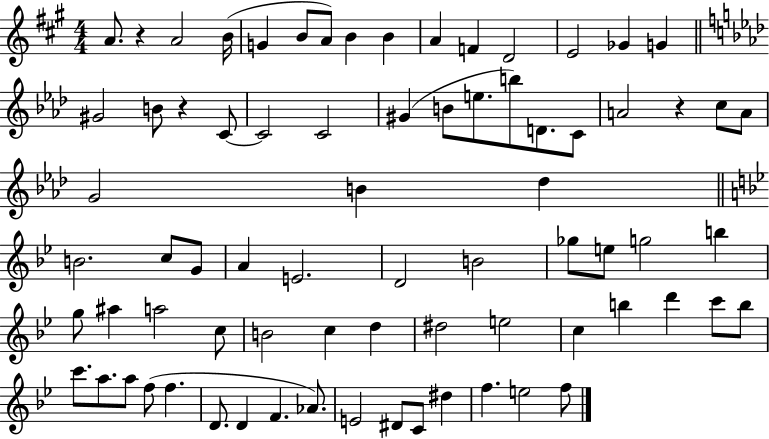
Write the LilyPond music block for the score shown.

{
  \clef treble
  \numericTimeSignature
  \time 4/4
  \key a \major
  a'8. r4 a'2 b'16( | g'4 b'8 a'8) b'4 b'4 | a'4 f'4 d'2 | e'2 ges'4 g'4 | \break \bar "||" \break \key aes \major gis'2 b'8 r4 c'8~ | c'2 c'2 | gis'4( b'8 e''8. b''8) d'8. c'8 | a'2 r4 c''8 a'8 | \break g'2 b'4 des''4 | \bar "||" \break \key bes \major b'2. c''8 g'8 | a'4 e'2. | d'2 b'2 | ges''8 e''8 g''2 b''4 | \break g''8 ais''4 a''2 c''8 | b'2 c''4 d''4 | dis''2 e''2 | c''4 b''4 d'''4 c'''8 b''8 | \break c'''8. a''8. a''8 f''8( f''4. | d'8. d'4 f'4. aes'8.) | e'2 dis'8 c'8 dis''4 | f''4. e''2 f''8 | \break \bar "|."
}